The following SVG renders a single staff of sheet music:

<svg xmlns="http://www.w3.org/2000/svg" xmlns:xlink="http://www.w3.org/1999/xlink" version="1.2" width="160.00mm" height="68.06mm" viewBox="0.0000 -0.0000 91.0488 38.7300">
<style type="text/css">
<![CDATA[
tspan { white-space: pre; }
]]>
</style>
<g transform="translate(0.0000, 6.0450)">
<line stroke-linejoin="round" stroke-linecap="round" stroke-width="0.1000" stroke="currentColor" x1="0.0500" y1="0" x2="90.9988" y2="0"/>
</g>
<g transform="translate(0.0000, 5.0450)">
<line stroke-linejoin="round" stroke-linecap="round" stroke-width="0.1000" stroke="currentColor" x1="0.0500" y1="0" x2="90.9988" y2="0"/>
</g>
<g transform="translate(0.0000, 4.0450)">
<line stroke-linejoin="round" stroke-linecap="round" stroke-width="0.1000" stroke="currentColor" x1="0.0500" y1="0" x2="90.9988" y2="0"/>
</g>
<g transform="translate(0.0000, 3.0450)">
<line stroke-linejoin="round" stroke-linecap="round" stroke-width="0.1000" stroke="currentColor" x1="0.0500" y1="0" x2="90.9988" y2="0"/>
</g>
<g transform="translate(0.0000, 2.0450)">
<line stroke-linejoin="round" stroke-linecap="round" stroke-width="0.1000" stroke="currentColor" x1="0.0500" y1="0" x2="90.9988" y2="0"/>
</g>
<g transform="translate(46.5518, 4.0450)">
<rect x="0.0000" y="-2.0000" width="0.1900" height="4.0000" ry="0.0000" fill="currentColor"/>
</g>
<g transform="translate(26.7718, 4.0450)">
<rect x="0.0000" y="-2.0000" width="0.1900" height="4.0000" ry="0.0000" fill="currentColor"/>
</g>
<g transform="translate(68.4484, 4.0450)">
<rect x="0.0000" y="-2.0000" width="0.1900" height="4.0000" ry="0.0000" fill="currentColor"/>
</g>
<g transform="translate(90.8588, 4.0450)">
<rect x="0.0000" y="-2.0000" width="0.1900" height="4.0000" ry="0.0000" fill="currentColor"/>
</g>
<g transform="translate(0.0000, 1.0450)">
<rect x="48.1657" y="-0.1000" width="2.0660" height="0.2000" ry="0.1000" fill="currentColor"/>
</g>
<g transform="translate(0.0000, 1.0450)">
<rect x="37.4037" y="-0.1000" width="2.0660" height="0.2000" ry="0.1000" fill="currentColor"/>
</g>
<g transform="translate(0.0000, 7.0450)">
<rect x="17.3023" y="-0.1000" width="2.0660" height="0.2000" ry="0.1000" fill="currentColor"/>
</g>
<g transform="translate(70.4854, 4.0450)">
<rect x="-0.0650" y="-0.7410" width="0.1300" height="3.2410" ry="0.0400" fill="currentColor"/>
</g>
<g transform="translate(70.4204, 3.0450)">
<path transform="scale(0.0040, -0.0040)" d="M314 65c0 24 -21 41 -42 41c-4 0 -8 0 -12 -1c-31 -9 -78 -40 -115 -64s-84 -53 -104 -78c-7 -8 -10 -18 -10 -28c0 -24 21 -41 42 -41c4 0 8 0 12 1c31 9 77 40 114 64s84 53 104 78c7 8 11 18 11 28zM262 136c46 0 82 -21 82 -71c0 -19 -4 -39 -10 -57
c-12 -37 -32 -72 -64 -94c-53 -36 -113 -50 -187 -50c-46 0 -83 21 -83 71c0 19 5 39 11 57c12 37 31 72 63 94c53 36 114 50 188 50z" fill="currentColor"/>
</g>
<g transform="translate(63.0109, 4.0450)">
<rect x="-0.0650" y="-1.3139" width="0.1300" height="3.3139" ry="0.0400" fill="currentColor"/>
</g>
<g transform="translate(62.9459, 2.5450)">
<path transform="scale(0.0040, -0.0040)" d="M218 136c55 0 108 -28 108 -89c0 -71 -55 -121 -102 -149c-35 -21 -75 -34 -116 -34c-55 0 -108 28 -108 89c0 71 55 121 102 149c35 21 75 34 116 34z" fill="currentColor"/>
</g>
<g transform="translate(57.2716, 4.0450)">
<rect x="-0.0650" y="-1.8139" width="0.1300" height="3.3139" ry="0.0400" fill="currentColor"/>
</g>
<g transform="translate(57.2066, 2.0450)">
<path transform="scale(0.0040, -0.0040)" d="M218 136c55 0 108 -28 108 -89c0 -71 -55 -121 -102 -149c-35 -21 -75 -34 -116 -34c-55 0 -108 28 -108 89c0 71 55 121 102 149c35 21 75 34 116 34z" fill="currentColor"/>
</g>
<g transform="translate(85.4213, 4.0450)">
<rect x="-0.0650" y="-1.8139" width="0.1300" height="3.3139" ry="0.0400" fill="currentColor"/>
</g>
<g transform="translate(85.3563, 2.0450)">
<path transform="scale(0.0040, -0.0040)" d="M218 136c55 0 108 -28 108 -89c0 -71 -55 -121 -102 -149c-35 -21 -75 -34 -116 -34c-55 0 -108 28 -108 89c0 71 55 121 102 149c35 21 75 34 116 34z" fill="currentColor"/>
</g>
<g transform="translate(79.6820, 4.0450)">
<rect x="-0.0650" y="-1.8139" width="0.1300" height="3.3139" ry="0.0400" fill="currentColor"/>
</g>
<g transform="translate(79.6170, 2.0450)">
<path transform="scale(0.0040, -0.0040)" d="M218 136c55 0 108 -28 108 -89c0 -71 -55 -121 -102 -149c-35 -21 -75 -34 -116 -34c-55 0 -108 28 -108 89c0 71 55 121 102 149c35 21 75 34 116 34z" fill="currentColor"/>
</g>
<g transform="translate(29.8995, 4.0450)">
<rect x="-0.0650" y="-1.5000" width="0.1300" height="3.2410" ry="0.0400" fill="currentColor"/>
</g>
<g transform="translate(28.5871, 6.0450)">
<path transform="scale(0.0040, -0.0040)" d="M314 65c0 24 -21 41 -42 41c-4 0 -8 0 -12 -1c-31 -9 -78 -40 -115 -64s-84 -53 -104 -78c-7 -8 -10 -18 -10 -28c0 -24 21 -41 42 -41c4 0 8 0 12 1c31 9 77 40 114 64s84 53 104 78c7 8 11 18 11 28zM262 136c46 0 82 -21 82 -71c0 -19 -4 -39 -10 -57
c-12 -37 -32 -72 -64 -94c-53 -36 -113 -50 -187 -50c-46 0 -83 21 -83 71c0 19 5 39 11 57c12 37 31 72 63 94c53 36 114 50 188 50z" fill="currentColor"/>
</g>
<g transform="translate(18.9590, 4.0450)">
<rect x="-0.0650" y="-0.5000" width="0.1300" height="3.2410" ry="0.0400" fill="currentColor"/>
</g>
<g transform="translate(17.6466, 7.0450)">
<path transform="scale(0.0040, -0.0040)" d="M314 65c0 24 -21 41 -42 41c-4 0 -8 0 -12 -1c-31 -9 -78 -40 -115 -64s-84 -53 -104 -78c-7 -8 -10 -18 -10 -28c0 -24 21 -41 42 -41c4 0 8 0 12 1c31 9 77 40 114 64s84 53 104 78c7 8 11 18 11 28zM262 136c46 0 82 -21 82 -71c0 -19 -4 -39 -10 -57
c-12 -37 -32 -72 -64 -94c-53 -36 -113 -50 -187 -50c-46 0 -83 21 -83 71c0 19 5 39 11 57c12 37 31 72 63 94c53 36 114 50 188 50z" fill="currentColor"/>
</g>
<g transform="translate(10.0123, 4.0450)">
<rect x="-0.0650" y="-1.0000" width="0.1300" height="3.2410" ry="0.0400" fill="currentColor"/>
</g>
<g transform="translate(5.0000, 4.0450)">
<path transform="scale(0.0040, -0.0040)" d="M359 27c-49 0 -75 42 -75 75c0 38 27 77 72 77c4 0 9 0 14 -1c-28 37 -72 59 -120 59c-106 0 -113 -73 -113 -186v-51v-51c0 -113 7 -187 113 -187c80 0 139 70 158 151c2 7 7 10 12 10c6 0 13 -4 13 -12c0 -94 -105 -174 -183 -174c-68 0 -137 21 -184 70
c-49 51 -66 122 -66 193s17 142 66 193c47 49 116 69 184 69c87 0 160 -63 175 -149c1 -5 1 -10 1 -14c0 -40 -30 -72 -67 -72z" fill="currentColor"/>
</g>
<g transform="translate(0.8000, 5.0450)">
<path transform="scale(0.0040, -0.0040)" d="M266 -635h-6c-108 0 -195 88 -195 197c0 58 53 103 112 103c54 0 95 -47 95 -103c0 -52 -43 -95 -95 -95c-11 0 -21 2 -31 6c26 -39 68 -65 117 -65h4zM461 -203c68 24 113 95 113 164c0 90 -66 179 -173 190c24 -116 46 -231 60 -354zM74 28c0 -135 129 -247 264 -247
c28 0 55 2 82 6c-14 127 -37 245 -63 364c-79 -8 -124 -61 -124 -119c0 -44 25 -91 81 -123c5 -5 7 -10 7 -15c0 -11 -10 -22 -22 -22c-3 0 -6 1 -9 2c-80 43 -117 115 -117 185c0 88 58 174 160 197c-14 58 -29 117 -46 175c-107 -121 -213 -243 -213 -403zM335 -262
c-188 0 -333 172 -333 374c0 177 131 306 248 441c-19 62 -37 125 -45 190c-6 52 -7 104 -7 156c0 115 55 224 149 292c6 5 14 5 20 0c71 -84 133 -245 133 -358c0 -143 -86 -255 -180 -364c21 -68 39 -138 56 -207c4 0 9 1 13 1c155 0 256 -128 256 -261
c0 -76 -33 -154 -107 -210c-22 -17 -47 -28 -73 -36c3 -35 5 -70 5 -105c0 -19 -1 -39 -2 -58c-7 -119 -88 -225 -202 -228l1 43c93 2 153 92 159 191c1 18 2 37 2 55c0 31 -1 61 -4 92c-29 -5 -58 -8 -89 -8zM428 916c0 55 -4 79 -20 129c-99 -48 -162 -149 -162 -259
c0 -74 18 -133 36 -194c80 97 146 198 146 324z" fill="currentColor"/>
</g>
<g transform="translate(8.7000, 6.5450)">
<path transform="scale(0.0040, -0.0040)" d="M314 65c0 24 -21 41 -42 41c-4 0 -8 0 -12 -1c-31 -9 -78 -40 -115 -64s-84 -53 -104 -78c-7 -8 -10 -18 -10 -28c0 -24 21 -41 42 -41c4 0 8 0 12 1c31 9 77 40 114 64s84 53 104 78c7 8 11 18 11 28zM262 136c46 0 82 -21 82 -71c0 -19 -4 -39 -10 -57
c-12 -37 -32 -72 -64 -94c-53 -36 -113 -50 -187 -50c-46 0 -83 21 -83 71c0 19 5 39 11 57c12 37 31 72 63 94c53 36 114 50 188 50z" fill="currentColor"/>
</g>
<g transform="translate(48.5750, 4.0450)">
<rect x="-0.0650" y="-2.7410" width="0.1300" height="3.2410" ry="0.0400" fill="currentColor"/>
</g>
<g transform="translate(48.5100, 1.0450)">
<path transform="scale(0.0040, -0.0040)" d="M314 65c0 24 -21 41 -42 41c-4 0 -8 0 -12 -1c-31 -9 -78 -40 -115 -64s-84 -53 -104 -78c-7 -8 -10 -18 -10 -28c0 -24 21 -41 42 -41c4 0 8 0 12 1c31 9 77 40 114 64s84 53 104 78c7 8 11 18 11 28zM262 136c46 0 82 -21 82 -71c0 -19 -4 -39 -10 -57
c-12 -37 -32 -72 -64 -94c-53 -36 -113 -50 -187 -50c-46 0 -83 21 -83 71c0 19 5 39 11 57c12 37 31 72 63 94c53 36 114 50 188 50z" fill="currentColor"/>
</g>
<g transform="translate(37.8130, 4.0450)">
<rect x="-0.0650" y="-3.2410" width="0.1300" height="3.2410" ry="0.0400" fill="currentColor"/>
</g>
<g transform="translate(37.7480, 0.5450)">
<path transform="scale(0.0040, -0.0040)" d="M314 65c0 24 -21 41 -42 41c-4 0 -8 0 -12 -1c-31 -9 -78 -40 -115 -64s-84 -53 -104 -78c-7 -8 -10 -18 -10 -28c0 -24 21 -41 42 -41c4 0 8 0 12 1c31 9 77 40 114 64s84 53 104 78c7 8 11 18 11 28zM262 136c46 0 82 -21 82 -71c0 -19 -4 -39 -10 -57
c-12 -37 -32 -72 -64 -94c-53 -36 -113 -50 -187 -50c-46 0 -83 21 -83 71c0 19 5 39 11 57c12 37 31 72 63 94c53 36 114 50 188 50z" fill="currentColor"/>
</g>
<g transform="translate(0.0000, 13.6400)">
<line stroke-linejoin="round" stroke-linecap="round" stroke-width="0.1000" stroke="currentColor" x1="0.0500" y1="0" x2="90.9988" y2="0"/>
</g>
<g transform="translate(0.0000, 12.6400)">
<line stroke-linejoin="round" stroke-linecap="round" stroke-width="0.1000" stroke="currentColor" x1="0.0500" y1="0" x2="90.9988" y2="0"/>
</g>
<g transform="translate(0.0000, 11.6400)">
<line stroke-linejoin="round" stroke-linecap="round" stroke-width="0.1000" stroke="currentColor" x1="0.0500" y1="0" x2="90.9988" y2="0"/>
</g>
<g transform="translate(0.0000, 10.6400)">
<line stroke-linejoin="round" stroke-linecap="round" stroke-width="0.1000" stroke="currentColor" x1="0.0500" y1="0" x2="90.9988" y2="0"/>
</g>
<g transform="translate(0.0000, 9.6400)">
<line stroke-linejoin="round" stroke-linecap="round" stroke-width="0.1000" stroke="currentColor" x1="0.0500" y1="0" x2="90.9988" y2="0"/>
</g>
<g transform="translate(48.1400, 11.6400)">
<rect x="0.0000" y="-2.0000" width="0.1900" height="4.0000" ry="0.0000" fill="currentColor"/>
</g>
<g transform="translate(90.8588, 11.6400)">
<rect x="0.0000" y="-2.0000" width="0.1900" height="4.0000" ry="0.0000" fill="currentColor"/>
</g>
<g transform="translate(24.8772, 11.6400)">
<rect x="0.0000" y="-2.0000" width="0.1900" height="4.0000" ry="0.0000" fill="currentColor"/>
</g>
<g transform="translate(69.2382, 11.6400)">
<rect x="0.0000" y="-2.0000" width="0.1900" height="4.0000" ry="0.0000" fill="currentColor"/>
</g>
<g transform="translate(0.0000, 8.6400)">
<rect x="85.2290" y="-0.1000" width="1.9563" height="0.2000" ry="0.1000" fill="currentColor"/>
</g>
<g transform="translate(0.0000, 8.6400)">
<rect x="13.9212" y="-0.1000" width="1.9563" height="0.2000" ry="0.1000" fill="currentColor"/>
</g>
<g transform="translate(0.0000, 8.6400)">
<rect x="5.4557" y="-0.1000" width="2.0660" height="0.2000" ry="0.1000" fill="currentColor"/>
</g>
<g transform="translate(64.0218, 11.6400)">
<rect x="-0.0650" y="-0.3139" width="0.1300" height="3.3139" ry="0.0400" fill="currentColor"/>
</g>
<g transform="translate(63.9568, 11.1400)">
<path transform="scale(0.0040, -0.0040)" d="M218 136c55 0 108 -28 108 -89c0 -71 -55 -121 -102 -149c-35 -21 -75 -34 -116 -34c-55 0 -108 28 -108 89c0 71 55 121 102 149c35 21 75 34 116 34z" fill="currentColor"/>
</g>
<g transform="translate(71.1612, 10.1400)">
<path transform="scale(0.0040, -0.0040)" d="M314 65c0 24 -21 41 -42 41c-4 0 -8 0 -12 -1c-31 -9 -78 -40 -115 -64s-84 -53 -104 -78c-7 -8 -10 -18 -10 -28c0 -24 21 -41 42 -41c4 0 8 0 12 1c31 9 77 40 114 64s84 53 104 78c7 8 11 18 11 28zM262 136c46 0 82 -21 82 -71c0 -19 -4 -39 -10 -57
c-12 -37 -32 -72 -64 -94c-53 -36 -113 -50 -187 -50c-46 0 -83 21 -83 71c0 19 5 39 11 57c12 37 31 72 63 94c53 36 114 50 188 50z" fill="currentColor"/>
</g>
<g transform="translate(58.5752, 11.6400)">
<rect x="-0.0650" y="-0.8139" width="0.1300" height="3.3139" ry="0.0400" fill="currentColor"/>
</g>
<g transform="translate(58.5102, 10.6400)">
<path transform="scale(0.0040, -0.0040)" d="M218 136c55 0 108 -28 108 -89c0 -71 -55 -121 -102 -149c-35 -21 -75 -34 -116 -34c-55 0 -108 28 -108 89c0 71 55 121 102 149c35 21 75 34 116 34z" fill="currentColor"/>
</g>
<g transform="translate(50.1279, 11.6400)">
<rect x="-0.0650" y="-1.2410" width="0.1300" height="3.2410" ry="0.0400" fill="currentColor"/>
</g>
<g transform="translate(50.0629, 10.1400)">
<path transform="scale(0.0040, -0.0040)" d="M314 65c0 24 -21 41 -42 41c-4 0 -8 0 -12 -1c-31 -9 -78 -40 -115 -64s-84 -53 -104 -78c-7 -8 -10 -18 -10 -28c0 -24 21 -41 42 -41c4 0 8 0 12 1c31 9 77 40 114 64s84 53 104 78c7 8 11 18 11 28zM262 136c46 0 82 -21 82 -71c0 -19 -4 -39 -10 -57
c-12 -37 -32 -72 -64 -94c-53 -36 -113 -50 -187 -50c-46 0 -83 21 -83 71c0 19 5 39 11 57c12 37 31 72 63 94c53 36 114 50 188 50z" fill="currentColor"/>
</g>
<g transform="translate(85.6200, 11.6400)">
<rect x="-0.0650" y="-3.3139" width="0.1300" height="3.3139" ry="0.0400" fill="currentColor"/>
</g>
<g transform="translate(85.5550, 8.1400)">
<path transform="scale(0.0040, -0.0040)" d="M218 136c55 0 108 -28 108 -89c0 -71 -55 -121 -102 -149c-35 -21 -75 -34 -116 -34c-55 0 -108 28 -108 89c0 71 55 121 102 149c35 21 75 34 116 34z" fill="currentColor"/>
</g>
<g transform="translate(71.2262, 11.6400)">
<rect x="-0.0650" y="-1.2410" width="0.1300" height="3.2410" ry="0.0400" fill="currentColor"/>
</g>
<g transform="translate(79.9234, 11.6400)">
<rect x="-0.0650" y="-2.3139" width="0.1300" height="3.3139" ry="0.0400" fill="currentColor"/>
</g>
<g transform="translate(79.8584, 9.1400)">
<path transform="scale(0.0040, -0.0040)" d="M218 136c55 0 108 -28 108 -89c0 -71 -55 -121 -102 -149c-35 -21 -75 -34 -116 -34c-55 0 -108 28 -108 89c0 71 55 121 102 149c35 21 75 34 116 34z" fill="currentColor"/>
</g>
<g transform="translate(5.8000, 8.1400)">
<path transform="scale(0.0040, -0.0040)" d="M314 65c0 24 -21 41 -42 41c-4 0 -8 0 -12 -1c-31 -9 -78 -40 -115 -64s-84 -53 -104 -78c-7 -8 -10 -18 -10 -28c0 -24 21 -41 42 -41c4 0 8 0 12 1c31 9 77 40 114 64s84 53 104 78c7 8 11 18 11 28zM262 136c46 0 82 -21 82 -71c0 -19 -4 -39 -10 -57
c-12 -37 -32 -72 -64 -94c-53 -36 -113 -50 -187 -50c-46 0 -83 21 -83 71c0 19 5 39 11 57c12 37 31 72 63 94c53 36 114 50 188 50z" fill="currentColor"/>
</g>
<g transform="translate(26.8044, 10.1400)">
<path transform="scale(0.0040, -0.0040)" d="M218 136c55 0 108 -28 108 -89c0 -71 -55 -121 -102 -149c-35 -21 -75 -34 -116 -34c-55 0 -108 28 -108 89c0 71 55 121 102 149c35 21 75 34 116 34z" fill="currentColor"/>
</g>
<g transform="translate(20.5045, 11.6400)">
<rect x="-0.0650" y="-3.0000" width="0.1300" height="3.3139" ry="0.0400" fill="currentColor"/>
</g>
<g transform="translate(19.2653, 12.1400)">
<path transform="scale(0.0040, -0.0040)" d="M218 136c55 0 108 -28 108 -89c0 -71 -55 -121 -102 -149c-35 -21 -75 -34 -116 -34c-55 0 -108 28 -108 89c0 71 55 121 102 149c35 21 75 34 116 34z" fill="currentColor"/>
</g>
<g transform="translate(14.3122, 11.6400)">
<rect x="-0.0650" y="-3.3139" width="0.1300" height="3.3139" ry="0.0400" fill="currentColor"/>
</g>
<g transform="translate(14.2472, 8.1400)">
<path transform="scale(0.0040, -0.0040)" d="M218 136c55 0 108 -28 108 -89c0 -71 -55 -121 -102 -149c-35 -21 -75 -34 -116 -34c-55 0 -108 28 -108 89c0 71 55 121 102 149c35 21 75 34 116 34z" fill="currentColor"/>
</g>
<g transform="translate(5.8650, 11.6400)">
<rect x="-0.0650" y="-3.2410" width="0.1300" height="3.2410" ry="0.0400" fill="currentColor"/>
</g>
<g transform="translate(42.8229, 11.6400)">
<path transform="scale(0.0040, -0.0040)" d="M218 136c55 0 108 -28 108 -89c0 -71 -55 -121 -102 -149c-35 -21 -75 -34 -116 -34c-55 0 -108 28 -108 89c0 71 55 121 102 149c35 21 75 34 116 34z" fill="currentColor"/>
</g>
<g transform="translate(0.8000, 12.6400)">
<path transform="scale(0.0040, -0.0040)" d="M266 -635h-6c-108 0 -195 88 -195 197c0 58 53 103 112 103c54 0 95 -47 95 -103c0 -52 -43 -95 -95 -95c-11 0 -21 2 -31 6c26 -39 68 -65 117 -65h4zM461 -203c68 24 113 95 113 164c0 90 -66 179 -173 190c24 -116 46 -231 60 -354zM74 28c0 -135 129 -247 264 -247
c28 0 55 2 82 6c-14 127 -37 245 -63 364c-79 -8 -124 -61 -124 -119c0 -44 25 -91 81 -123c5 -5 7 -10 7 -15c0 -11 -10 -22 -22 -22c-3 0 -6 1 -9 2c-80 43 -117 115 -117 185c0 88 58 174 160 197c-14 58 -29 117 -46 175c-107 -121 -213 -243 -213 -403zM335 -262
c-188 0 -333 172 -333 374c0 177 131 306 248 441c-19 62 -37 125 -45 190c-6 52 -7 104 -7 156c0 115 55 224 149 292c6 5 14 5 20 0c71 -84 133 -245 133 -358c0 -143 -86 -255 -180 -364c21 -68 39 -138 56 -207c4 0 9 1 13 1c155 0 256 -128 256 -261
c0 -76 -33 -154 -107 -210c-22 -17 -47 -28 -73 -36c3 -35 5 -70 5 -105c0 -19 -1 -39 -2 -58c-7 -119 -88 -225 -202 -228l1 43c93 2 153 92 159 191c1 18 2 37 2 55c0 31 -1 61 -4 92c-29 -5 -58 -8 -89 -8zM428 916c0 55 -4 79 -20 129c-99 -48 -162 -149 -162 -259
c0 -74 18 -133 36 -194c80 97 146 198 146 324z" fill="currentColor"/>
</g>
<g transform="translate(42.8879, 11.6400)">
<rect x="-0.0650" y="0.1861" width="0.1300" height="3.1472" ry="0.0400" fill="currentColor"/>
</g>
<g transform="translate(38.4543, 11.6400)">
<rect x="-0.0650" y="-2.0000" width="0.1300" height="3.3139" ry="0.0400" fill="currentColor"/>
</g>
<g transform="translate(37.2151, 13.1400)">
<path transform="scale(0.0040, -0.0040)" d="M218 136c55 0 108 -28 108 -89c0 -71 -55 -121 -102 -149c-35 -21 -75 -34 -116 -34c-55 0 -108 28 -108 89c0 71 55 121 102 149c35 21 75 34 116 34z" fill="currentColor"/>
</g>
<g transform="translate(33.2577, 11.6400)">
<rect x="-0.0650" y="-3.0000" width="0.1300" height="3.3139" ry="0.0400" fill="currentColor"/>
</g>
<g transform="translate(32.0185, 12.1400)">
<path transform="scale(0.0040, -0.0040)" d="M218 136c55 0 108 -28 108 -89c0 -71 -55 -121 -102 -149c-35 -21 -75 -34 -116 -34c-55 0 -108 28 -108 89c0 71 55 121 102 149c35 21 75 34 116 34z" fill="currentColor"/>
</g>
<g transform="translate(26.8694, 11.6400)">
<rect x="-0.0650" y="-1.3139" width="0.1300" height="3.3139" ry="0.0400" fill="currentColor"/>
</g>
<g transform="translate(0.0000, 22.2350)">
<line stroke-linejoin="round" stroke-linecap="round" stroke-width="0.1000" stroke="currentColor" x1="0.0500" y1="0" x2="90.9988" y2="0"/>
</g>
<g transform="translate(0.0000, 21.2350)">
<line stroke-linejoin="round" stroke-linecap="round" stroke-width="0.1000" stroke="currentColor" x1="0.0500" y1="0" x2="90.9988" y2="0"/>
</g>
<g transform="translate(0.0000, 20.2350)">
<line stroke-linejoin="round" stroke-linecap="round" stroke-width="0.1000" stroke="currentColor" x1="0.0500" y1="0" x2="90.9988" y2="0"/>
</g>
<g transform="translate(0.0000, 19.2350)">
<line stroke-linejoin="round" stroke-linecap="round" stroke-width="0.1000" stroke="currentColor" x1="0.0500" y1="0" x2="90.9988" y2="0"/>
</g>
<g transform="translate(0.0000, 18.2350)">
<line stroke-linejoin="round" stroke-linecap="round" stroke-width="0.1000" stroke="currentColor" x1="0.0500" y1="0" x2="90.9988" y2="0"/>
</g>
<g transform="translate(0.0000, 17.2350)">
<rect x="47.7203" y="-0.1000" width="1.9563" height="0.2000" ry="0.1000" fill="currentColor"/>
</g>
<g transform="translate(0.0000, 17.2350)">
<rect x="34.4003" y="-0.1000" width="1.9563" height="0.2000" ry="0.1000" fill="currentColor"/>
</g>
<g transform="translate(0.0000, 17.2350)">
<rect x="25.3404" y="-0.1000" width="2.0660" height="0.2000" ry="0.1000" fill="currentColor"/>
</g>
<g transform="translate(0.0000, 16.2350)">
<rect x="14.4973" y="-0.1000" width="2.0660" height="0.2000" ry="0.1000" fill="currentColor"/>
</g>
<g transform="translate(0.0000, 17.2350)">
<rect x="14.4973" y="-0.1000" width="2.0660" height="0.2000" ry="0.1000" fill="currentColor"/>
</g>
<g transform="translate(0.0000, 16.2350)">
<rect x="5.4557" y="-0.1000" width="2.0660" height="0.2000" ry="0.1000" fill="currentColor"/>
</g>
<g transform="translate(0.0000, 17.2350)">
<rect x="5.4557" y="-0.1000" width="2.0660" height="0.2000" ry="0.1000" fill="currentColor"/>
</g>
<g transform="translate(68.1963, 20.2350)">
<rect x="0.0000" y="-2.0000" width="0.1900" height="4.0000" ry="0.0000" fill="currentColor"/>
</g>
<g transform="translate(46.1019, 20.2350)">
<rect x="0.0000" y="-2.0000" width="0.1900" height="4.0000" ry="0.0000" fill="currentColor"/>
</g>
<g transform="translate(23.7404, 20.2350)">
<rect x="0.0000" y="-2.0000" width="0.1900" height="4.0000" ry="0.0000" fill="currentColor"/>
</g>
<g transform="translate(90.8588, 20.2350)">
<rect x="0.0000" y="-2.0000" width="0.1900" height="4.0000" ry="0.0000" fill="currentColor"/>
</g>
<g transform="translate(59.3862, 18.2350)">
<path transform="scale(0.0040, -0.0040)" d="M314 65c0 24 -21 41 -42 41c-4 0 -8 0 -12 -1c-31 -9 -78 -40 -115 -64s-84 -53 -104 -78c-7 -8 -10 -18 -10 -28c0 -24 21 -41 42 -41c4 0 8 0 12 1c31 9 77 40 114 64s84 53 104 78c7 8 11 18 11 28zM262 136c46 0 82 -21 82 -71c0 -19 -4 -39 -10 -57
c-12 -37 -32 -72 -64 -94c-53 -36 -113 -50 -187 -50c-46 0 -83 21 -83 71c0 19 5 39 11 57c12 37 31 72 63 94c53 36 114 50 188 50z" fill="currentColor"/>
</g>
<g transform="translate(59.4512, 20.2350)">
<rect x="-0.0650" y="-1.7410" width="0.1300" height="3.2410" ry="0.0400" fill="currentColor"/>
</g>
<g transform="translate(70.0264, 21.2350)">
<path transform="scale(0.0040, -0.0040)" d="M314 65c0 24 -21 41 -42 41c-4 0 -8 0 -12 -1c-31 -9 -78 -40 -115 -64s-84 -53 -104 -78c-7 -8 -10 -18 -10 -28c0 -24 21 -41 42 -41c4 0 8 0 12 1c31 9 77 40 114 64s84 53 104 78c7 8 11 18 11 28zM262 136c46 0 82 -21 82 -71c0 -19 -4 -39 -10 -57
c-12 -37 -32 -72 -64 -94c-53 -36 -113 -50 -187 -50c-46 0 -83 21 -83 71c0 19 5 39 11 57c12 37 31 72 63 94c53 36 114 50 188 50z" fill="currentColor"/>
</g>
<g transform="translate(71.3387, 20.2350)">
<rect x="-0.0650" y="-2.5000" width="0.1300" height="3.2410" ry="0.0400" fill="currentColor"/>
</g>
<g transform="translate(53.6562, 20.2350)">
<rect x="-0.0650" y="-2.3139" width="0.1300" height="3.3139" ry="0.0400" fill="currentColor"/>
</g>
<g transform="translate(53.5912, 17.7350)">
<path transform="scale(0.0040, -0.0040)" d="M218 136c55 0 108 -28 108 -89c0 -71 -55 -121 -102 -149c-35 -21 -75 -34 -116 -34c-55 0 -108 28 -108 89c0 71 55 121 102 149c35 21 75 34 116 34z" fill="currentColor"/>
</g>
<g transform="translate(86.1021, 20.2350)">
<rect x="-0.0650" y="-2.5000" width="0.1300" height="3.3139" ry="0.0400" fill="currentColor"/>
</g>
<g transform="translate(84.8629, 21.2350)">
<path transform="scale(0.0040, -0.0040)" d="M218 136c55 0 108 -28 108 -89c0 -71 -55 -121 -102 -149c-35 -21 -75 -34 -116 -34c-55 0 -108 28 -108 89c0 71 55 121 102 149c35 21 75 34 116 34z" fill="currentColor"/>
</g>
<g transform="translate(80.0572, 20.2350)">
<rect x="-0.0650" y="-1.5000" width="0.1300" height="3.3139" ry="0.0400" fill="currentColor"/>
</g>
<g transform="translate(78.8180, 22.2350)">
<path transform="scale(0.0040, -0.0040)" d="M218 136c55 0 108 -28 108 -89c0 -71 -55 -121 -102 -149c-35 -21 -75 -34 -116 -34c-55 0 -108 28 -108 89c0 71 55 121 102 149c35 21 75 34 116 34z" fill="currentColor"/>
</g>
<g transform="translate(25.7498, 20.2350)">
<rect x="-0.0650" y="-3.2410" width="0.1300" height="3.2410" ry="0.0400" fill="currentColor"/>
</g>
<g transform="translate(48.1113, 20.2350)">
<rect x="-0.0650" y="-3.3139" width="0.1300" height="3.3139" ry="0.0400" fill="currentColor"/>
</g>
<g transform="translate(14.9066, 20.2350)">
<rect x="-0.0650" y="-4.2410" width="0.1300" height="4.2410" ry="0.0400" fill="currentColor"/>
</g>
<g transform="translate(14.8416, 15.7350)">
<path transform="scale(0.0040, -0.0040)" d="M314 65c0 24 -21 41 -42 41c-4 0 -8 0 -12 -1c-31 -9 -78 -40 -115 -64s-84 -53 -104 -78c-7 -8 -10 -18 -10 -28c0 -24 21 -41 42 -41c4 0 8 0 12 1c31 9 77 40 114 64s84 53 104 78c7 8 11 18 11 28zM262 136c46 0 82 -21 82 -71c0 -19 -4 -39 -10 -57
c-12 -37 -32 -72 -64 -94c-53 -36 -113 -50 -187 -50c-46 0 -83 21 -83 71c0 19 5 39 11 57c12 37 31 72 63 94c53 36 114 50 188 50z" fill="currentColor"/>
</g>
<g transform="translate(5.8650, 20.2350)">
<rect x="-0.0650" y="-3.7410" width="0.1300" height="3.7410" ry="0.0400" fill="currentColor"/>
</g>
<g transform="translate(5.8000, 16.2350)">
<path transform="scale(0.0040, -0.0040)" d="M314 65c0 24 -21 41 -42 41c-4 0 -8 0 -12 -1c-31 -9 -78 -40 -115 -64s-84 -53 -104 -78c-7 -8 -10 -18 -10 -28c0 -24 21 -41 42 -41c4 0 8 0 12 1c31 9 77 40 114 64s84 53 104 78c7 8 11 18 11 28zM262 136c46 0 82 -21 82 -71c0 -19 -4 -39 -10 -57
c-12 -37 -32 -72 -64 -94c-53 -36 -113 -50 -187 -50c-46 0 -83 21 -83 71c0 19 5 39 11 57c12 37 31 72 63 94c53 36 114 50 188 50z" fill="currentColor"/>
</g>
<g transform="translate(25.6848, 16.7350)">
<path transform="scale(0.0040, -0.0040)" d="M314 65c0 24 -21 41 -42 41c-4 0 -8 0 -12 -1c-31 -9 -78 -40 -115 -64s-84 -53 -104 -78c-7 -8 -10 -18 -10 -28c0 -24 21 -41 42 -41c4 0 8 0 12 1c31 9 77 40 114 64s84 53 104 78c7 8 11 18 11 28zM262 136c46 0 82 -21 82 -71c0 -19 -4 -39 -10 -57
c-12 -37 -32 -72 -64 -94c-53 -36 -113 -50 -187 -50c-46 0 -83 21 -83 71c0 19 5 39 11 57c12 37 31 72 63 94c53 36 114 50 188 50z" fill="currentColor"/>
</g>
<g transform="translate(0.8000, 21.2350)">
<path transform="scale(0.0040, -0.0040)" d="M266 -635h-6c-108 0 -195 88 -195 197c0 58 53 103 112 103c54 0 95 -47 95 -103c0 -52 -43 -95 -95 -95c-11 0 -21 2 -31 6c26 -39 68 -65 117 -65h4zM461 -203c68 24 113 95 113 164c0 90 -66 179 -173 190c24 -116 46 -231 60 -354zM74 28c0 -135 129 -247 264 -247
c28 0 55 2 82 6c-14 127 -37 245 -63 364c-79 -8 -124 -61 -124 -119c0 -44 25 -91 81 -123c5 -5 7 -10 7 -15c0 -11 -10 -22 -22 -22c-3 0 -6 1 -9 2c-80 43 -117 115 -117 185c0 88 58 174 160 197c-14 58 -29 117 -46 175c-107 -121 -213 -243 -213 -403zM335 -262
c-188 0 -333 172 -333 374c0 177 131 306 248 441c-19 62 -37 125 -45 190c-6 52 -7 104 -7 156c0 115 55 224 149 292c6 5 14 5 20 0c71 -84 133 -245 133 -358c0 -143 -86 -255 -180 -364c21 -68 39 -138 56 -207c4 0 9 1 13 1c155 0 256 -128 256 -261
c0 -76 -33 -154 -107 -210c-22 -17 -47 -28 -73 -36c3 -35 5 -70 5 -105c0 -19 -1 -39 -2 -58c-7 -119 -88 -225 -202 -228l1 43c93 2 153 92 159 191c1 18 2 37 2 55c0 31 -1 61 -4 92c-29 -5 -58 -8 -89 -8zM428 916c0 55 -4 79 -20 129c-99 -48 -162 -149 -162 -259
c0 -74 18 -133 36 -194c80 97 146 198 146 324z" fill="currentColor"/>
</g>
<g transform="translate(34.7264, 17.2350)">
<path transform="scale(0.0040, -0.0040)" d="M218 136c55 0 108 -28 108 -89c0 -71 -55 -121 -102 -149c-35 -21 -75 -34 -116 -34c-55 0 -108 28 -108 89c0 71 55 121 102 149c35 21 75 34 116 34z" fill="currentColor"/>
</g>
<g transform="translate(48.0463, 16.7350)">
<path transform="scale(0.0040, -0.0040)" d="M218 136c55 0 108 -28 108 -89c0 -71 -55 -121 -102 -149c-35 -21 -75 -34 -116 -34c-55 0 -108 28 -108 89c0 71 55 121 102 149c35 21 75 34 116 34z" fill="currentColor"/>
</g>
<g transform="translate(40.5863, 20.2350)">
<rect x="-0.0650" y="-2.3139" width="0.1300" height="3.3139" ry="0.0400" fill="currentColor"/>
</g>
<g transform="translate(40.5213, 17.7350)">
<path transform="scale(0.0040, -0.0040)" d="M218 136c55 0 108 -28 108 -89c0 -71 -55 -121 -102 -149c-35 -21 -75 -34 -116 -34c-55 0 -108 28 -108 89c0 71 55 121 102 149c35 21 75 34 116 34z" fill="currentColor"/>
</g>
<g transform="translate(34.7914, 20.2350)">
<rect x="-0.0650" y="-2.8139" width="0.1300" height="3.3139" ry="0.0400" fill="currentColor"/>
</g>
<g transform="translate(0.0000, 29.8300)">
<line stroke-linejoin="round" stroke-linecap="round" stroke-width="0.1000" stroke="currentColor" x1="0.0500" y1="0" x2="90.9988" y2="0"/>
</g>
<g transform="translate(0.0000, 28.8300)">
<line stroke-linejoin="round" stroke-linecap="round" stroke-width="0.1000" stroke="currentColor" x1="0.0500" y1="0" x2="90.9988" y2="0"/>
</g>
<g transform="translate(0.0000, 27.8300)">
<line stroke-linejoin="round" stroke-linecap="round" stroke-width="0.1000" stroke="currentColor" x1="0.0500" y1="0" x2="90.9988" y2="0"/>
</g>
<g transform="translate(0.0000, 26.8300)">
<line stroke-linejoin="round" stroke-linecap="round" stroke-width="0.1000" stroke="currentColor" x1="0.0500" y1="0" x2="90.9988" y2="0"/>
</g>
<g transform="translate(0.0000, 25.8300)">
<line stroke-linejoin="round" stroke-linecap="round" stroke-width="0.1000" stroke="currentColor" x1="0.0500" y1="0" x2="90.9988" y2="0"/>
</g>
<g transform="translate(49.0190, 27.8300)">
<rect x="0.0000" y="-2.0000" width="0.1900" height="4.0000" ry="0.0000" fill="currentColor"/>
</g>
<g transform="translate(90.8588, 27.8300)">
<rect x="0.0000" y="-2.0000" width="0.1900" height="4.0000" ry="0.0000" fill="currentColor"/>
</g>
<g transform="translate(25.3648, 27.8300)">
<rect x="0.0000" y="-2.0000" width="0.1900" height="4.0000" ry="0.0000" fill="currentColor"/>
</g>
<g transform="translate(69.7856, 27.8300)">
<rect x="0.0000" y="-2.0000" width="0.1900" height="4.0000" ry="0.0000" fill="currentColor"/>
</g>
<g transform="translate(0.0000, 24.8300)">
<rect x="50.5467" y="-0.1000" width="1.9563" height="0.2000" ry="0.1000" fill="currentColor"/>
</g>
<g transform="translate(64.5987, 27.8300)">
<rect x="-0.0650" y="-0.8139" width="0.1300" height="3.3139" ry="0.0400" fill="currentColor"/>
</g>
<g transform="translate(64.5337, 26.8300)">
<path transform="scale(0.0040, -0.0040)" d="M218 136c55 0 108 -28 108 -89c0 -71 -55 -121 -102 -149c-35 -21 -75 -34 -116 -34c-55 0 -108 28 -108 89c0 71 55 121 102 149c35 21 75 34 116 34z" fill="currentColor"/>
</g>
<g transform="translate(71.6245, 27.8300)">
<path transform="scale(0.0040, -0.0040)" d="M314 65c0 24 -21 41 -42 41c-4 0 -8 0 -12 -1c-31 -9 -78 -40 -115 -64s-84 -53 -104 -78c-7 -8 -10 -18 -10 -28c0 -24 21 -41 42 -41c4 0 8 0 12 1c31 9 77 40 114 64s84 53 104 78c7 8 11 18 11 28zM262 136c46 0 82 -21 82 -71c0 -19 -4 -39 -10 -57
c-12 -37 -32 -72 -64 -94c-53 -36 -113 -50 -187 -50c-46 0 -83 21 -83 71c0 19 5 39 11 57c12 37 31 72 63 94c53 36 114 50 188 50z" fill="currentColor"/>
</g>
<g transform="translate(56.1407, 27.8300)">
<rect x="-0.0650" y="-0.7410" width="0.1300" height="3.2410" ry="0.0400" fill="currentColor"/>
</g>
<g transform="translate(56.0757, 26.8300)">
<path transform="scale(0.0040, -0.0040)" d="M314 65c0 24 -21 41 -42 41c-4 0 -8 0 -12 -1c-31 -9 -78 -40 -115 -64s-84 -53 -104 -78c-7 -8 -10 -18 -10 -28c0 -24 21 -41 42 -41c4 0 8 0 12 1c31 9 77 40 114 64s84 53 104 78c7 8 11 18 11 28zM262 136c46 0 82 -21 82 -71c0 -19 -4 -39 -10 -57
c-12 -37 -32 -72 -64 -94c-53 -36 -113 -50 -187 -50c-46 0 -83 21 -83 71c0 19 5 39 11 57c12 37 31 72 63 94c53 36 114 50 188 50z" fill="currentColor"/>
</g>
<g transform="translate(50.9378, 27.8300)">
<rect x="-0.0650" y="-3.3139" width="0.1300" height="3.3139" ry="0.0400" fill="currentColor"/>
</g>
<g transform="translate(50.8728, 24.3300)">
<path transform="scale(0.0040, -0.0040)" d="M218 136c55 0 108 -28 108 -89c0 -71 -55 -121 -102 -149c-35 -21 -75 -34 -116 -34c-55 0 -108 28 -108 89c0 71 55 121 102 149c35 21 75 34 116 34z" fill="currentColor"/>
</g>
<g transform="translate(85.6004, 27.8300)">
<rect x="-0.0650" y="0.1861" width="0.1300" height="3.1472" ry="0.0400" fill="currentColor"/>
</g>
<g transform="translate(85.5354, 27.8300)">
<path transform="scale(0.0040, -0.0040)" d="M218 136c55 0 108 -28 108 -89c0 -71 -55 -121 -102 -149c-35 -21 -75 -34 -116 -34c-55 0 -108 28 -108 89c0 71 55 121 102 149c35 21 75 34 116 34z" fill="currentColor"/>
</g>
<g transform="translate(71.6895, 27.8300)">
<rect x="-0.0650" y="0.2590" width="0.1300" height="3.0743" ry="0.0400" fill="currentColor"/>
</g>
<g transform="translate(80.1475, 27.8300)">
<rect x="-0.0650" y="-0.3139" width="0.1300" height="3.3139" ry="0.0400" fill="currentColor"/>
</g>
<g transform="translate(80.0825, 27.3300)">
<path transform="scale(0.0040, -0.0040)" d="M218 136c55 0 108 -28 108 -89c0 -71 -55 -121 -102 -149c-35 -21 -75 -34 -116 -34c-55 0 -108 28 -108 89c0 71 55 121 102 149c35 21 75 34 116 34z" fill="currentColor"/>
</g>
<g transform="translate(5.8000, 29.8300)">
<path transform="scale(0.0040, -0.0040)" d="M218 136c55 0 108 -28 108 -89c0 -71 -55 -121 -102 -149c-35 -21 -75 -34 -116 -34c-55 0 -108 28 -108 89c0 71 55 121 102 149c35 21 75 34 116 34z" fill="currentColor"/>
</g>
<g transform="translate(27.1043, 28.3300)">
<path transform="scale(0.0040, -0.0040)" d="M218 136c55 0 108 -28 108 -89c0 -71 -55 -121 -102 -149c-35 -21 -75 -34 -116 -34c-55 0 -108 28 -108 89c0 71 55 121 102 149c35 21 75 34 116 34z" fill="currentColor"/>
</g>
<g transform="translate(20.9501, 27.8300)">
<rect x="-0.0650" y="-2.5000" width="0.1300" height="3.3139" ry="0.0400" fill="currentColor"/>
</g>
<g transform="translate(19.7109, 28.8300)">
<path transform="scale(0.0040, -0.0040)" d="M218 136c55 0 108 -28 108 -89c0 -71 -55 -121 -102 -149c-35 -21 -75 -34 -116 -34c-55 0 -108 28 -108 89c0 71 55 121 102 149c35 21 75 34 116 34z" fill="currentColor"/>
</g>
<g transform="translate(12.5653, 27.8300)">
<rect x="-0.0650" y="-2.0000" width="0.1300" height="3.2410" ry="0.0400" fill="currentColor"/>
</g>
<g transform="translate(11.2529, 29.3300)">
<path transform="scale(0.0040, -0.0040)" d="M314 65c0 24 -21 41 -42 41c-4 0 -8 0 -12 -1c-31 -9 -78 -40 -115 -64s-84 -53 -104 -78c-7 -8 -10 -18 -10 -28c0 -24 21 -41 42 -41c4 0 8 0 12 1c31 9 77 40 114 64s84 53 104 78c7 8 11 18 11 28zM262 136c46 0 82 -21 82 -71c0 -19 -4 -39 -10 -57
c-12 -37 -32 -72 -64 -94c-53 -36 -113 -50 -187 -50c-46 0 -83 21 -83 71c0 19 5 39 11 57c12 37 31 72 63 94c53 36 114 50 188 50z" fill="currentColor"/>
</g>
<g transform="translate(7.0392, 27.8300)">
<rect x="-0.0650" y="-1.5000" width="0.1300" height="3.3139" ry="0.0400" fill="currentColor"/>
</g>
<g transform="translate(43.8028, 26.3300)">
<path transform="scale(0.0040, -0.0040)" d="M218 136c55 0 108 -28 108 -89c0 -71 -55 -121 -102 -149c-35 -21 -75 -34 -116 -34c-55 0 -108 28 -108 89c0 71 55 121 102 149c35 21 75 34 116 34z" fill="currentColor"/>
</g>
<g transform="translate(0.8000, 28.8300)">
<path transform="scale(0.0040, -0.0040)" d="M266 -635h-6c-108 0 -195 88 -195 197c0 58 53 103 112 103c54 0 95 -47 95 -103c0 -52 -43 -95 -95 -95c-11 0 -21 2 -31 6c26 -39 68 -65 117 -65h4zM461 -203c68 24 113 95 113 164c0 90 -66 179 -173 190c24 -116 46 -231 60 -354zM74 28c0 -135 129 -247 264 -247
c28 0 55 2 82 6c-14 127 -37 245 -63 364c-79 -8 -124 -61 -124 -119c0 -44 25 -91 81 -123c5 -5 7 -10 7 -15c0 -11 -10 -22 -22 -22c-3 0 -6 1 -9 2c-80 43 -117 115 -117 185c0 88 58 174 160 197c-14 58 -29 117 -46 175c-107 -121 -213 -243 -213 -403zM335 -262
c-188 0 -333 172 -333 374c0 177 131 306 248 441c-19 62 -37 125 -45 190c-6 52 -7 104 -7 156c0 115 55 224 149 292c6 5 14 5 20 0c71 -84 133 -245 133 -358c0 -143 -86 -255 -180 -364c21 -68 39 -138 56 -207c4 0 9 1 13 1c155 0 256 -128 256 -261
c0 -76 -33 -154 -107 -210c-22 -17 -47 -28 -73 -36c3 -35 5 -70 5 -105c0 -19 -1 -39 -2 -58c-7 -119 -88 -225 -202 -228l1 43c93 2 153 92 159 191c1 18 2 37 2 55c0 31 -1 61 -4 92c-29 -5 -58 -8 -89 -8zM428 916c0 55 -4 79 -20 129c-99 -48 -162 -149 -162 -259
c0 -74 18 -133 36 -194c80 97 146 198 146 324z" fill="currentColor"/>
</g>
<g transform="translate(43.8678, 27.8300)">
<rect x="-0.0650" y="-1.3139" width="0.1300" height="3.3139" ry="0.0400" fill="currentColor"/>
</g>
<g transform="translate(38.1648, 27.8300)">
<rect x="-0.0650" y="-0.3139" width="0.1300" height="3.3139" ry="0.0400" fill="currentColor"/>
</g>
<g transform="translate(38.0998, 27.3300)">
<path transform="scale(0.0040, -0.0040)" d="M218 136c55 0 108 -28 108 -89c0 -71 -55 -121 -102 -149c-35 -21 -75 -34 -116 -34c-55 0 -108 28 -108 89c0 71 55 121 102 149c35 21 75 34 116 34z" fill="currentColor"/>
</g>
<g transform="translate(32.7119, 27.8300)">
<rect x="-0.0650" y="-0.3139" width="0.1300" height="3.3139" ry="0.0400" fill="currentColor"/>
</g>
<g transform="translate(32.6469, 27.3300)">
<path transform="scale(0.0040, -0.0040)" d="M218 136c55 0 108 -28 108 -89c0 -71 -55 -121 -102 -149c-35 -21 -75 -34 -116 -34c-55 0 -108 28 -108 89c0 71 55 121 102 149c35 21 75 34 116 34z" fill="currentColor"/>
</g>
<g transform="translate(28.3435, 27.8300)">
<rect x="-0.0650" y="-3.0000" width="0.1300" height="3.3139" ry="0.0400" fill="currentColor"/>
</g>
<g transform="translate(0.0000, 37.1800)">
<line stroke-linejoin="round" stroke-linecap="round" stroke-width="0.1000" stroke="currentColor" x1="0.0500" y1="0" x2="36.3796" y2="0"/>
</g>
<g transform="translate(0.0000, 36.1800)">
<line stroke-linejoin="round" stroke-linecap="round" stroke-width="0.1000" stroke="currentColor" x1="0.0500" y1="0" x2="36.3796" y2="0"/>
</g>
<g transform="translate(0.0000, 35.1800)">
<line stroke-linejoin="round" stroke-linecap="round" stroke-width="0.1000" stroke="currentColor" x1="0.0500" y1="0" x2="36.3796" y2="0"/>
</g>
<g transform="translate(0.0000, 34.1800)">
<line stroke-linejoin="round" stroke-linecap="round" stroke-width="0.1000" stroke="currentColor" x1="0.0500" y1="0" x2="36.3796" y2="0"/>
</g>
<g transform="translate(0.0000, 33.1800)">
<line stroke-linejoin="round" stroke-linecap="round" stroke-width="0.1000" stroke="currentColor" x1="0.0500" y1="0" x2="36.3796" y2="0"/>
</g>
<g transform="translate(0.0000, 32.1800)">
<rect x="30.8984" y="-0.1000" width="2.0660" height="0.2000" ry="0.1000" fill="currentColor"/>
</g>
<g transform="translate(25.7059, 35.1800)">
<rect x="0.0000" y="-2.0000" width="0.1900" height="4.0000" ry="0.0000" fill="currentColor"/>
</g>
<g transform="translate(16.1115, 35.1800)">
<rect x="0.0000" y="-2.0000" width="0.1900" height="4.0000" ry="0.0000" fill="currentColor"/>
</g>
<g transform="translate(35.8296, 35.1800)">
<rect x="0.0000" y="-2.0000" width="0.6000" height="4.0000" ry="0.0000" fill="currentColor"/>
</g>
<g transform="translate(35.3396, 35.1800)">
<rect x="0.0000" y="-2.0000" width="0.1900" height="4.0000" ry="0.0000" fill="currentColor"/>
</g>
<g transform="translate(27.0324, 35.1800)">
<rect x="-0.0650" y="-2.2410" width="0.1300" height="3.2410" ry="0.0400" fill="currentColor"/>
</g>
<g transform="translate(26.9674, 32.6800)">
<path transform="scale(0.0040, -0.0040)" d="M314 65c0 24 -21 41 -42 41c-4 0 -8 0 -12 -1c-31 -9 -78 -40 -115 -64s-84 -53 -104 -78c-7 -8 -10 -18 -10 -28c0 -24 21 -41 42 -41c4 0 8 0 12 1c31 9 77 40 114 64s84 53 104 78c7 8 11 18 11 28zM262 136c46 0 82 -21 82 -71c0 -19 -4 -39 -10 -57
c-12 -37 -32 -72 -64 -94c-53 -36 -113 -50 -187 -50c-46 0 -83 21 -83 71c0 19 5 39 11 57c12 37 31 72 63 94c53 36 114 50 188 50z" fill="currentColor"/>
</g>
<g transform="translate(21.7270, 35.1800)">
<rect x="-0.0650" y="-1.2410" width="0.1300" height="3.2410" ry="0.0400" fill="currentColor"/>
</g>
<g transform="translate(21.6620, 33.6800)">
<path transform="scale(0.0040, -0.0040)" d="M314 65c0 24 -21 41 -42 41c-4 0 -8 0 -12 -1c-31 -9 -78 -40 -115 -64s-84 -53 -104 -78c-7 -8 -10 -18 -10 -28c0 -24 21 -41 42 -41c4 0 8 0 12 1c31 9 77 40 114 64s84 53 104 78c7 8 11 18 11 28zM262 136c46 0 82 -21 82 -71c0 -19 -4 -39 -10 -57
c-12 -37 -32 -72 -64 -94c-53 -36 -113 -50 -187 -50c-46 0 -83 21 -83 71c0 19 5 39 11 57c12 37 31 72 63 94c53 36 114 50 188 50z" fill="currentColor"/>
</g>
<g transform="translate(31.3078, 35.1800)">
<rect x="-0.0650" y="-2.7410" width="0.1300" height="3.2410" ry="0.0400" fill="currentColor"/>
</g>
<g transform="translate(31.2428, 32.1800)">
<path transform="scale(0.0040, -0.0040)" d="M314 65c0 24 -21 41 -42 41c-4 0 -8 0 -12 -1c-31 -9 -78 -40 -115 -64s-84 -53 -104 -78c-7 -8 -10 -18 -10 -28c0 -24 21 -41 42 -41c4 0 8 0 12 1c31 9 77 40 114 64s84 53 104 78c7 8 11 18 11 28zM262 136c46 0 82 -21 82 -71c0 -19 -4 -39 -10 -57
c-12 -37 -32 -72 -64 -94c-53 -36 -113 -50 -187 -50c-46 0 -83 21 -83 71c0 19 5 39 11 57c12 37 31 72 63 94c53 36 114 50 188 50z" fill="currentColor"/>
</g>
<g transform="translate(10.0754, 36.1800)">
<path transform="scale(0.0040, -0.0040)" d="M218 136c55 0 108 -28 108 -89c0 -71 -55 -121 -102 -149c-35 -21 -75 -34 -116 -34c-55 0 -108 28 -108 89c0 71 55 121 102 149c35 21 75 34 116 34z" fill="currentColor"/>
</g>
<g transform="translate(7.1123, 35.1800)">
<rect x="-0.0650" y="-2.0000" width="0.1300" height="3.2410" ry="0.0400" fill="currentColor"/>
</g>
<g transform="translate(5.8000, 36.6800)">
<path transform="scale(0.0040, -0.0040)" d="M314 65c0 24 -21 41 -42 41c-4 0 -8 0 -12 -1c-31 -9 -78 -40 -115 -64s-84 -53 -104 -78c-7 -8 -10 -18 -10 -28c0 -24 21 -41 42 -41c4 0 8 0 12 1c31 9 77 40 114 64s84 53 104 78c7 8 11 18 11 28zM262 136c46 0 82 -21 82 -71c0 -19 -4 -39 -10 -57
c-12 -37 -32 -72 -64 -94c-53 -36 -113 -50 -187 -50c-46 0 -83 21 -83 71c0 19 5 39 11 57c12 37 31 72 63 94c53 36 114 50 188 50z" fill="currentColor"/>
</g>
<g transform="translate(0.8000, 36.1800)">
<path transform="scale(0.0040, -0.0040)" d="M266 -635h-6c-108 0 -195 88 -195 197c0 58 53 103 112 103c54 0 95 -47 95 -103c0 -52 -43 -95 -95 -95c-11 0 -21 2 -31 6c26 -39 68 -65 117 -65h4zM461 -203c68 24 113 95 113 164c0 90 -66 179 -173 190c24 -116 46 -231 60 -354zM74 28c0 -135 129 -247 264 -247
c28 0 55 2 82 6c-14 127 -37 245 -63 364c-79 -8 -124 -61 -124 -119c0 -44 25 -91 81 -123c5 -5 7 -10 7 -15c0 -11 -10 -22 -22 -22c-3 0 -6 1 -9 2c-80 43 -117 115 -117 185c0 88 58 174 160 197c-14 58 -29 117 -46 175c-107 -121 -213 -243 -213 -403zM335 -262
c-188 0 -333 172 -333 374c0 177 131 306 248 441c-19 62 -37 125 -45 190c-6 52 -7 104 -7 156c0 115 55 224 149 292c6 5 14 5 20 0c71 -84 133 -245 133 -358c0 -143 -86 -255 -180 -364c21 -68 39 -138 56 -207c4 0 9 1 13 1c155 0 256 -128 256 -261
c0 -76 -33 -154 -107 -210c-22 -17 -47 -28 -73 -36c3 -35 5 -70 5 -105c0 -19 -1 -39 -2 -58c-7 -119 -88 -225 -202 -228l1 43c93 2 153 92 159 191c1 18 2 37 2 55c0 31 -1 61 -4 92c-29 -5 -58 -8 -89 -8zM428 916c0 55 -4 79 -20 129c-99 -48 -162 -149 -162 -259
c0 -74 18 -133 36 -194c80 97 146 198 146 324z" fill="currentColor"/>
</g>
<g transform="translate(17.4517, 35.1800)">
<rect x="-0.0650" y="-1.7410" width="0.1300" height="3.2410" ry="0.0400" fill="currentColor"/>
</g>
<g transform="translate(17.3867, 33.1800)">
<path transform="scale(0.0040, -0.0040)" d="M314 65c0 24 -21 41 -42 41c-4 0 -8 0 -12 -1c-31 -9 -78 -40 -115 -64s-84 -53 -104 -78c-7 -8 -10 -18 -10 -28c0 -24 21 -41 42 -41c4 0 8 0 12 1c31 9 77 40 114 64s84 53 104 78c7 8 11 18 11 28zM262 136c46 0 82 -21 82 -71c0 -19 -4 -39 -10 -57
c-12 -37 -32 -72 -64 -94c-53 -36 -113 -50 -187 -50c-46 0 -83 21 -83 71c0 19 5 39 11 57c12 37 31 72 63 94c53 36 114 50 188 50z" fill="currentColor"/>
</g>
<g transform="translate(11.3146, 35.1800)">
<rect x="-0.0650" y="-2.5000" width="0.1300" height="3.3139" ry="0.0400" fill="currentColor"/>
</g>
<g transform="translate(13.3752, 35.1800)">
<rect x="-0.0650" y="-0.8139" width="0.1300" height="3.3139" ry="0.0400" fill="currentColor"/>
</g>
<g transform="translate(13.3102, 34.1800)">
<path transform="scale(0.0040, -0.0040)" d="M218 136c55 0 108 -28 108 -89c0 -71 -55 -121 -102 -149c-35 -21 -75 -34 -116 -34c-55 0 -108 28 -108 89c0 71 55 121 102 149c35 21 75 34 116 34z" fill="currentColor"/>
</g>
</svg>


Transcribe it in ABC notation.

X:1
T:
M:C
L:1/8
K:C
D4 C4 | E4 b4 | a4 f2 e2 | d4 f2 f2 |
b4 b2 A2 | e2 A2 F2 B2 | e4 d2 c2 | e4 g2 b2 |
c'4 d'4 | b4 a2 g2 | b2 g2 f4 | G4 E2 G2 |
E2 F4 G2 | A2 c2 c2 e2 | b2 d4 d2 | B4 c2 B2 |
F4 G2 d2 | f4 e4 | g4 a4 |]